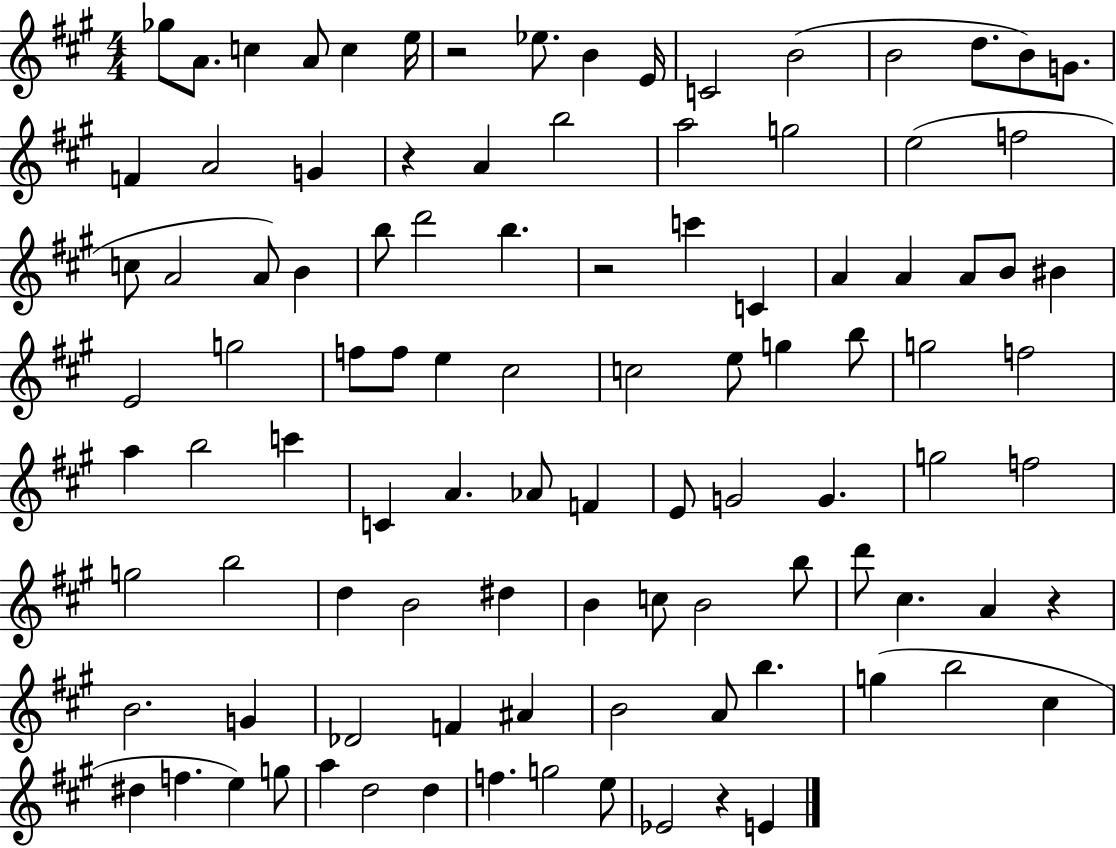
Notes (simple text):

Gb5/e A4/e. C5/q A4/e C5/q E5/s R/h Eb5/e. B4/q E4/s C4/h B4/h B4/h D5/e. B4/e G4/e. F4/q A4/h G4/q R/q A4/q B5/h A5/h G5/h E5/h F5/h C5/e A4/h A4/e B4/q B5/e D6/h B5/q. R/h C6/q C4/q A4/q A4/q A4/e B4/e B#4/q E4/h G5/h F5/e F5/e E5/q C#5/h C5/h E5/e G5/q B5/e G5/h F5/h A5/q B5/h C6/q C4/q A4/q. Ab4/e F4/q E4/e G4/h G4/q. G5/h F5/h G5/h B5/h D5/q B4/h D#5/q B4/q C5/e B4/h B5/e D6/e C#5/q. A4/q R/q B4/h. G4/q Db4/h F4/q A#4/q B4/h A4/e B5/q. G5/q B5/h C#5/q D#5/q F5/q. E5/q G5/e A5/q D5/h D5/q F5/q. G5/h E5/e Eb4/h R/q E4/q